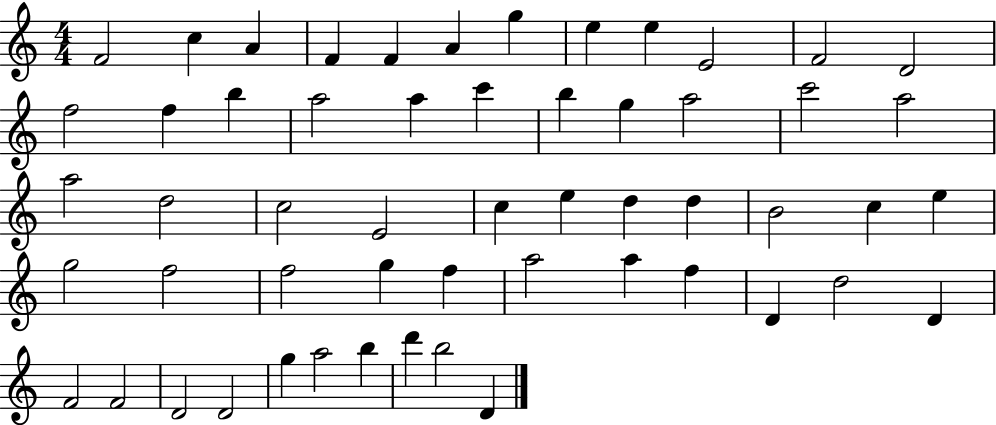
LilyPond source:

{
  \clef treble
  \numericTimeSignature
  \time 4/4
  \key c \major
  f'2 c''4 a'4 | f'4 f'4 a'4 g''4 | e''4 e''4 e'2 | f'2 d'2 | \break f''2 f''4 b''4 | a''2 a''4 c'''4 | b''4 g''4 a''2 | c'''2 a''2 | \break a''2 d''2 | c''2 e'2 | c''4 e''4 d''4 d''4 | b'2 c''4 e''4 | \break g''2 f''2 | f''2 g''4 f''4 | a''2 a''4 f''4 | d'4 d''2 d'4 | \break f'2 f'2 | d'2 d'2 | g''4 a''2 b''4 | d'''4 b''2 d'4 | \break \bar "|."
}